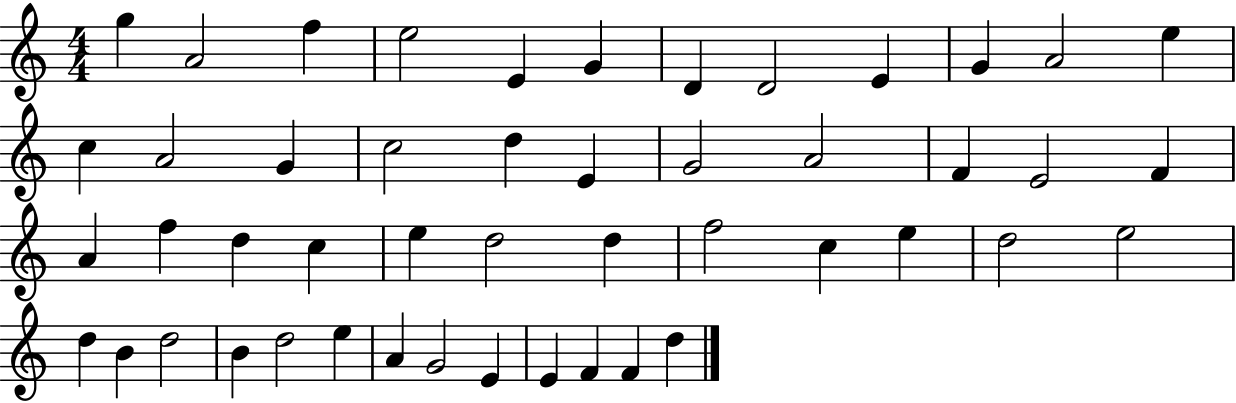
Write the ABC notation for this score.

X:1
T:
M:4/4
L:1/8
K:C
g2 A4 f2 | e4 E2 G2 | D2 D4 E2 | G2 A4 e2 |
c2 A4 G2 | c4 d2 E2 | G4 A4 | F2 E4 F2 |
A2 f2 d2 c2 | e2 d4 d2 | f4 c2 e2 | d4 e4 |
d2 B2 d4 | B2 d4 e2 | A2 G4 E2 | E2 F2 F2 d2 |]